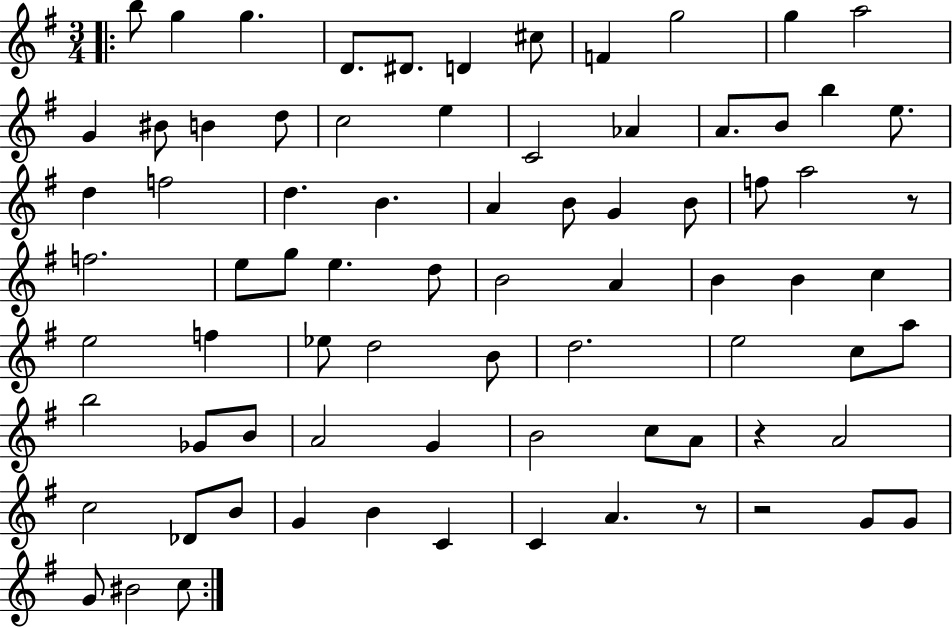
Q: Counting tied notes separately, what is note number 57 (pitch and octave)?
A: G4